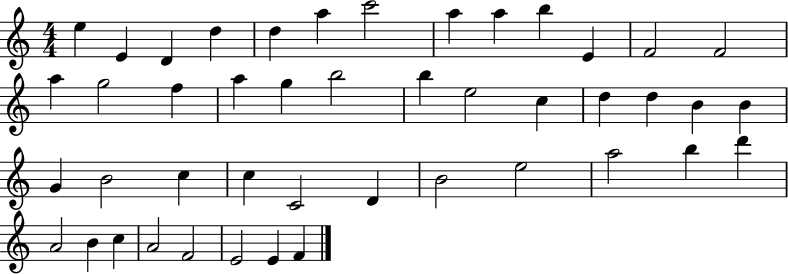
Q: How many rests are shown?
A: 0